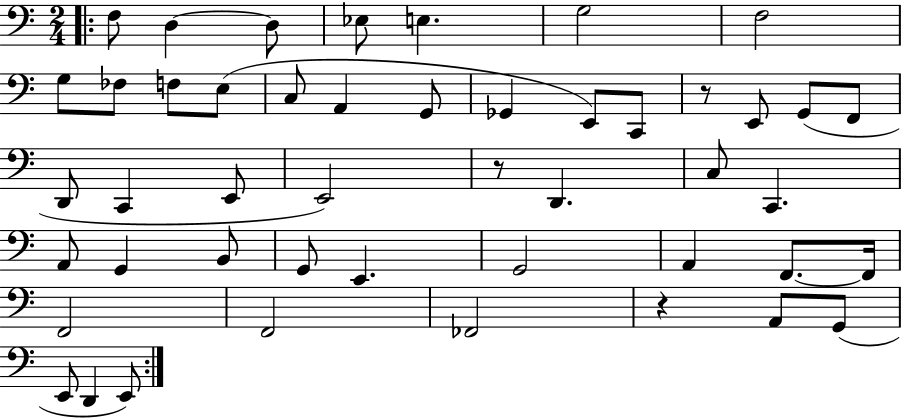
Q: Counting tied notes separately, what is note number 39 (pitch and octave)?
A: Fb2